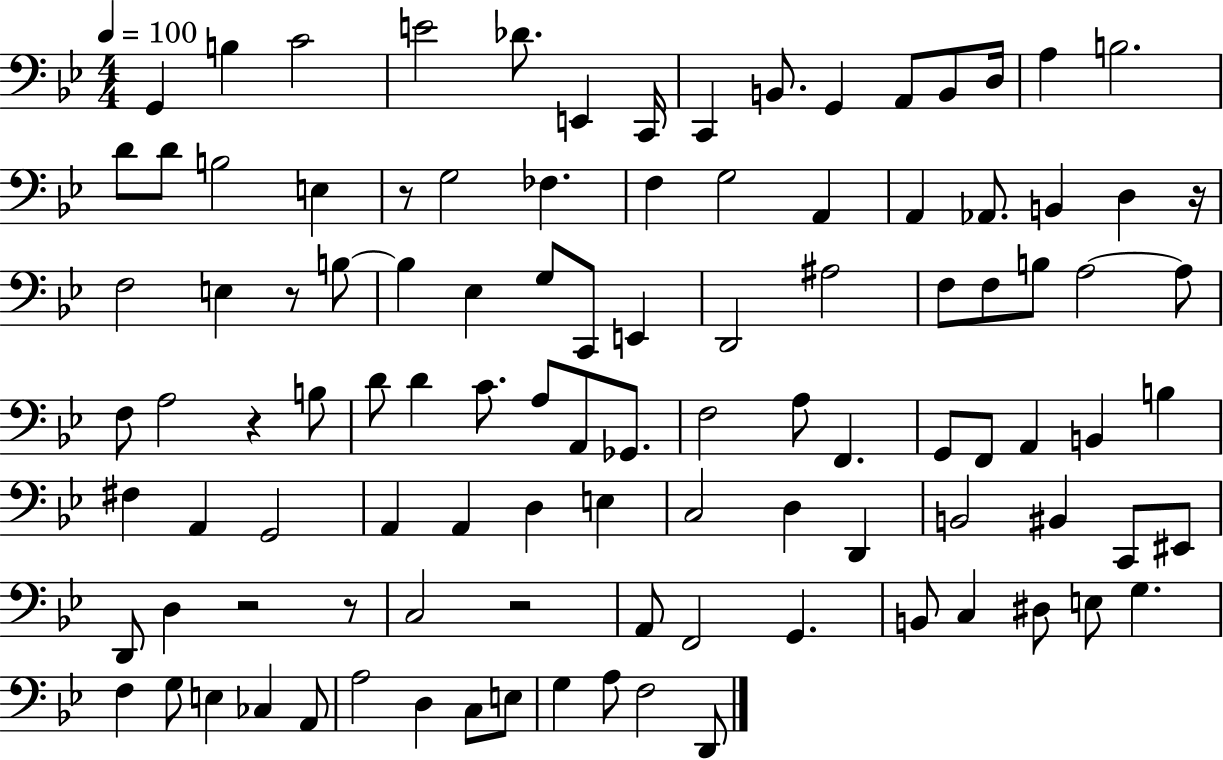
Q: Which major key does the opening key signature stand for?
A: Bb major